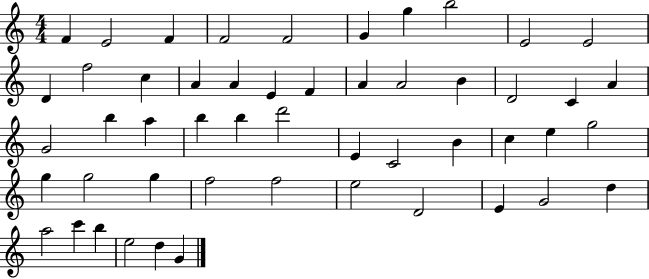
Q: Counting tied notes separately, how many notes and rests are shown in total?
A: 51